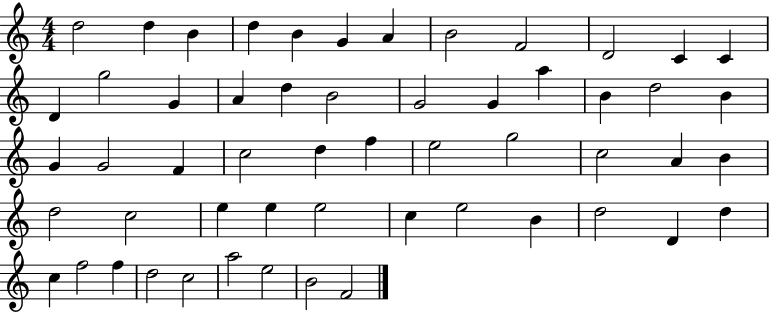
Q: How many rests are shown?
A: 0